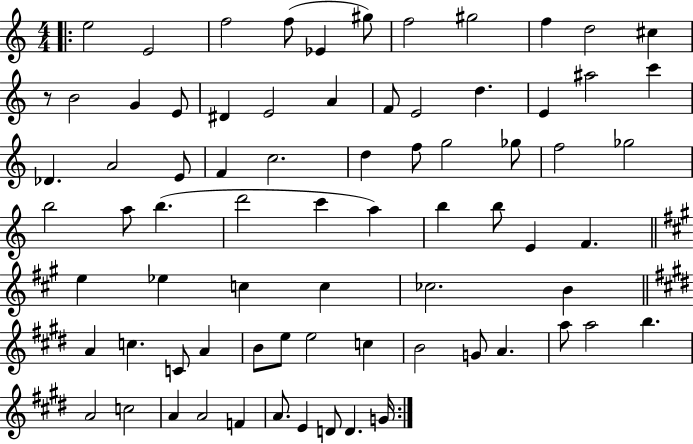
X:1
T:
M:4/4
L:1/8
K:C
|: e4 E4 | f4 (f _E2 ^g) | f4 ^g4 | f2 d4 ^c2 |
z B4 G2 E | ^D2 E4 A2 | F E4 d3 | E2 ^a4 c'2 |
_D3 A4 E | F2 c6 | d2 f g4 _g | f4 _g4 |
b4 a (b3 | d'4 c'2 a2) | b2 b E2 F3 ||
K:A
e2 _e2 =c2 =c2 | _c6 B2 ||
K:E
A2 =c3 =C A2 | B e e4 =c2 | B4 =G A3 | a a4 b3 |
A4 =c4 | A2 A4 =F2 | A3/2 E2 =D =D3 =G/2 :|